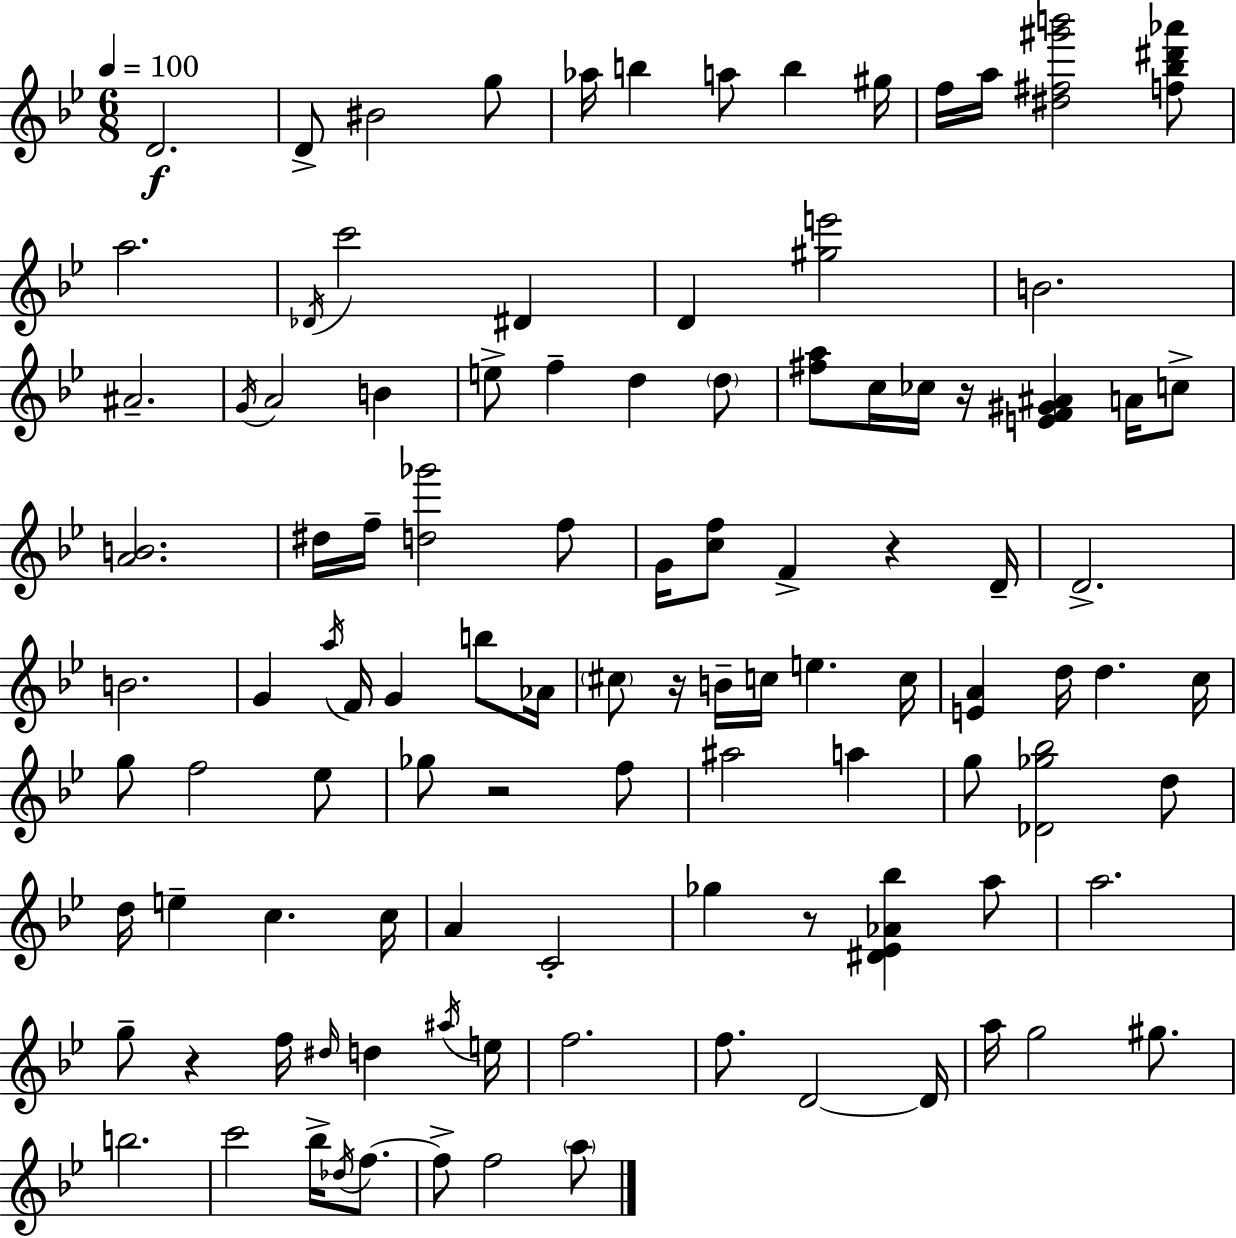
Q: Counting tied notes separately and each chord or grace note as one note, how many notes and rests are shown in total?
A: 107